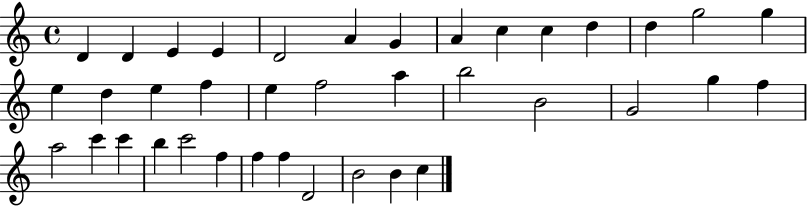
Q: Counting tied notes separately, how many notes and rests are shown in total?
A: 38